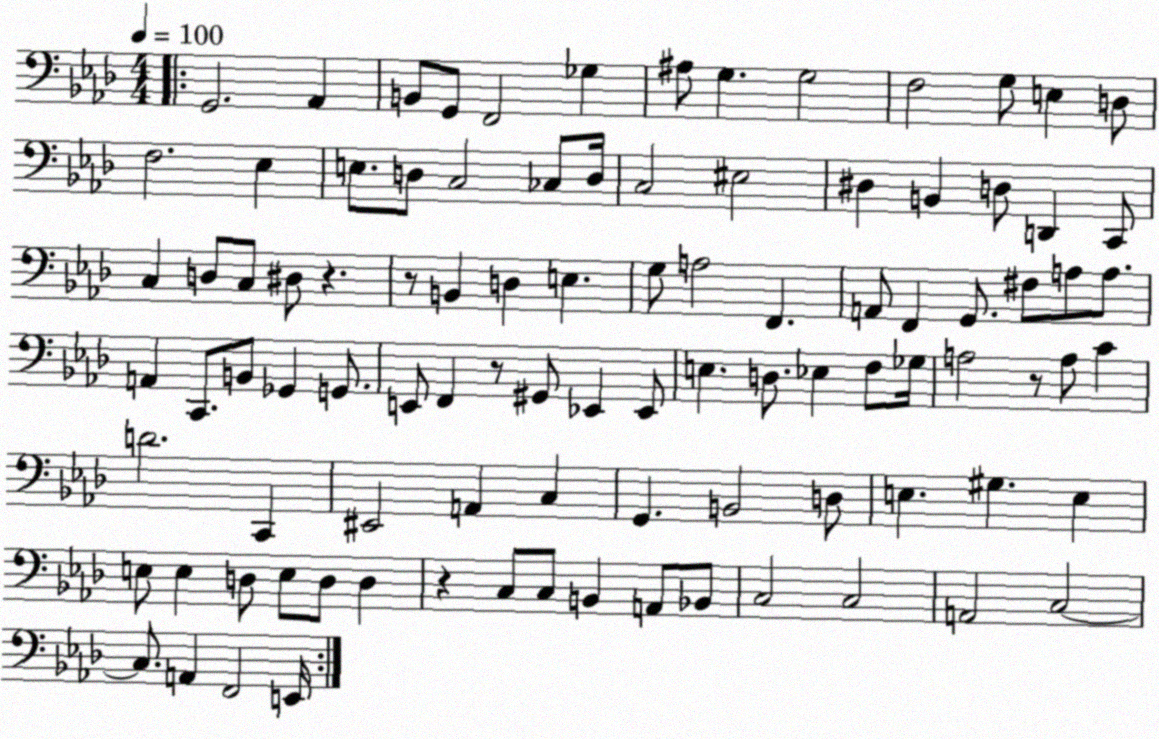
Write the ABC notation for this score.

X:1
T:
M:4/4
L:1/8
Q:1/4=100
K:Ab clef=bass
|: G,,6 A,,2 | =B,, G,, F,,4 _G,2 | ^A, G,3 G,4 | F,4 G, =E,2 =D, |
F,6 E,2 | =E,3/2 =D, C,4 _C, =D,/2 | C,4 ^E,4 | ^D,2 =B,,2 =D, =D,,2 C,, |
C,2 =D, C, ^D, z3 | z =B,,2 =D,2 =E,3 | G, =A,4 F,,3 | =A,, F,,2 G,,3/2 ^F, =A, =A,3/2 |
=A,,2 C,,3/2 =B,, _G,,2 =G,,3/2 | =E,, F,,2 z ^G,, _E,,2 _E,, | =E,3 =D,3/2 _E,2 F, _G,/2 | =A,4 z =A, C2 |
=D6 C,,2 | ^E,,4 =A,,2 C,2 | G,,3 =B,,4 =D, | =E,3 ^G,3 =E,2 |
=E, =E,2 =D, =E, =D, =D,2 | z2 C, C, =B,,2 =A,, _B,, | C,4 C,4 | =A,,4 C,4- |
C,3/2 =A,,2 F,,4 =E,,/2 :|